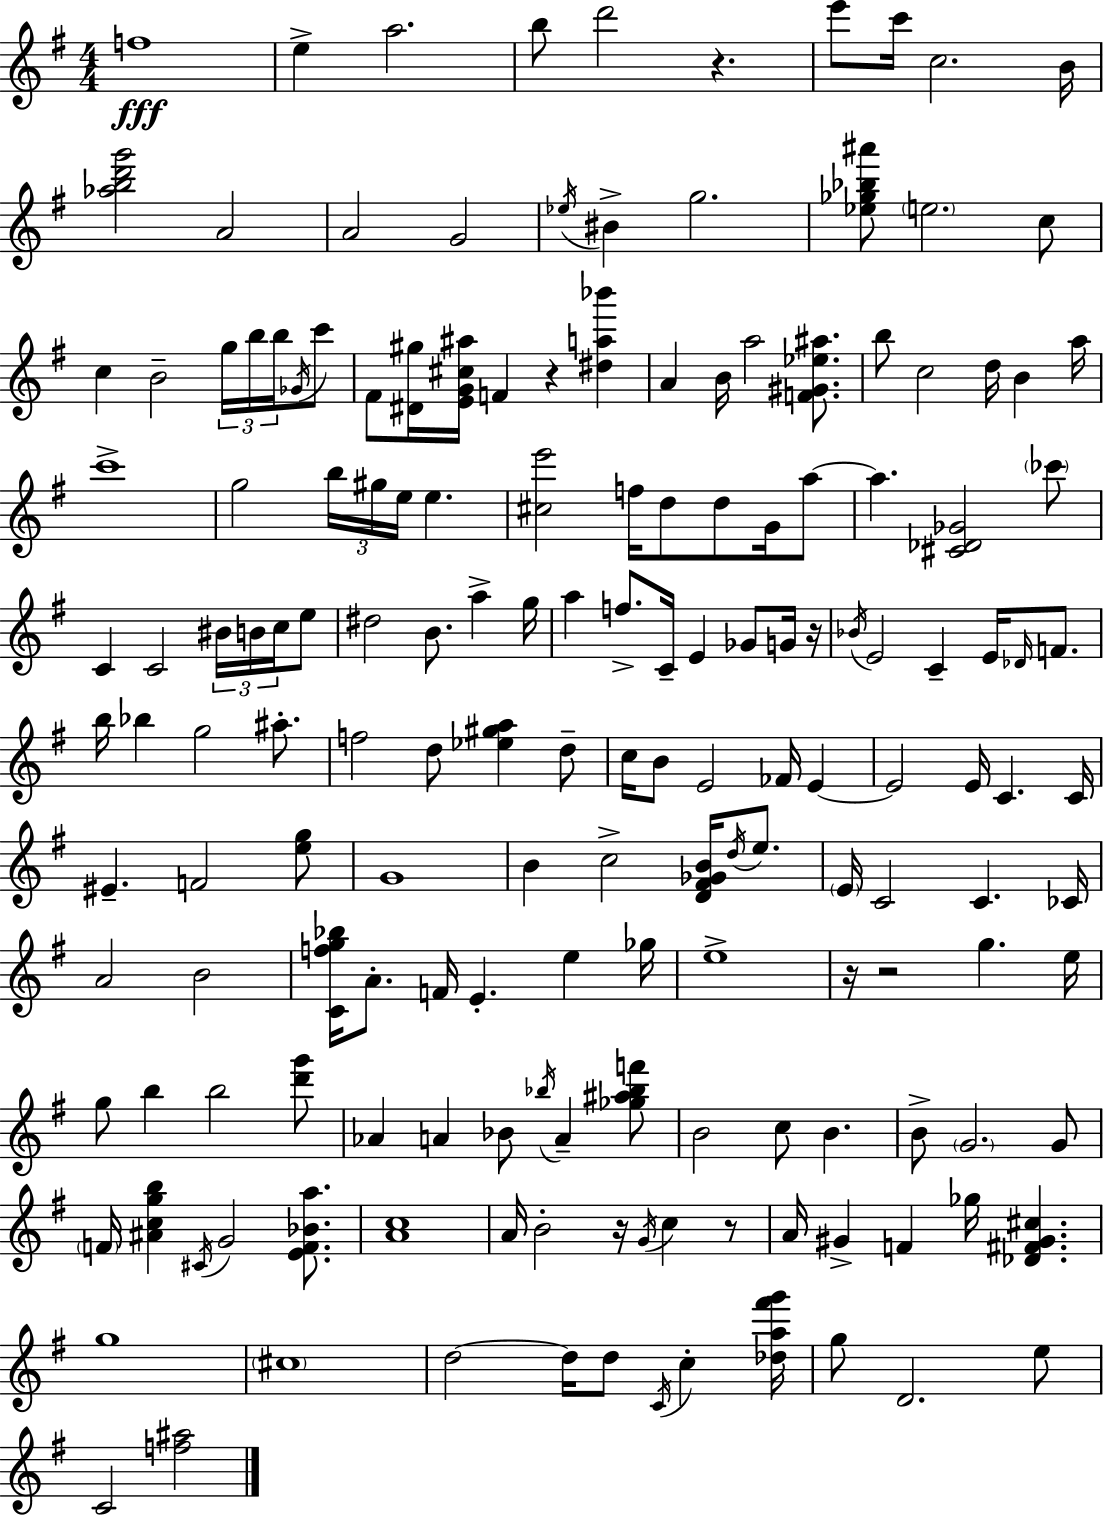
{
  \clef treble
  \numericTimeSignature
  \time 4/4
  \key e \minor
  f''1\fff | e''4-> a''2. | b''8 d'''2 r4. | e'''8 c'''16 c''2. b'16 | \break <aes'' b'' d''' g'''>2 a'2 | a'2 g'2 | \acciaccatura { ees''16 } bis'4-> g''2. | <ees'' ges'' bes'' ais'''>8 \parenthesize e''2. c''8 | \break c''4 b'2-- \tuplet 3/2 { g''16 b''16 b''16 } \acciaccatura { ges'16 } c'''8 | fis'8 <dis' gis''>16 <e' g' cis'' ais''>16 f'4 r4 <dis'' a'' bes'''>4 | a'4 b'16 a''2 <f' gis' ees'' ais''>8. | b''8 c''2 d''16 b'4 a''16 | \break c'''1-> | g''2 \tuplet 3/2 { b''16 gis''16 e''16 } e''4. | <cis'' e'''>2 f''16 d''8 d''8 g'16 a''8~ | a''4. <cis' des' ges'>2 \parenthesize ces'''8 | \break c'4 c'2 \tuplet 3/2 { bis'16 b'16 c''16 } e''8 | dis''2 b'8. a''4-> g''16 | a''4 f''8.-> c'16-- e'4 ges'8 g'16 r16 | \acciaccatura { bes'16 } e'2 c'4-- e'16 \grace { des'16 } f'8. | \break b''16 bes''4 g''2 ais''8.-. | f''2 d''8 <ees'' gis'' a''>4 d''8-- | c''16 b'8 e'2 fes'16 e'4~ | e'2 e'16 c'4. c'16 | \break eis'4.-- f'2 <e'' g''>8 | g'1 | b'4 c''2-> <d' fis' ges' b'>16 \acciaccatura { d''16 } e''8. | \parenthesize e'16 c'2 c'4. ces'16 | \break a'2 b'2 | <c' f'' g'' bes''>16 a'8.-. f'16 e'4.-. e''4 ges''16 | e''1-> | r16 r2 g''4. e''16 | \break g''8 b''4 b''2 <d''' g'''>8 | aes'4 a'4 bes'8 \acciaccatura { bes''16 } a'4-- <ges'' ais'' bes'' f'''>8 | b'2 c''8 b'4. | b'8-> \parenthesize g'2. g'8 | \break \parenthesize f'16 <ais' c'' g'' b''>4 \acciaccatura { cis'16 } g'2 <e' f' bes' a''>8. | <a' c''>1 | a'16 b'2-. r16 \acciaccatura { g'16 } c''4 r8 | a'16 gis'4-> f'4 ges''16 <des' fis' gis' cis''>4. | \break g''1 | \parenthesize cis''1 | d''2~ d''16 d''8 \acciaccatura { c'16 } c''4-. <des'' a'' fis''' g'''>16 | g''8 d'2. e''8 | \break c'2 <f'' ais''>2 | \bar "|."
}